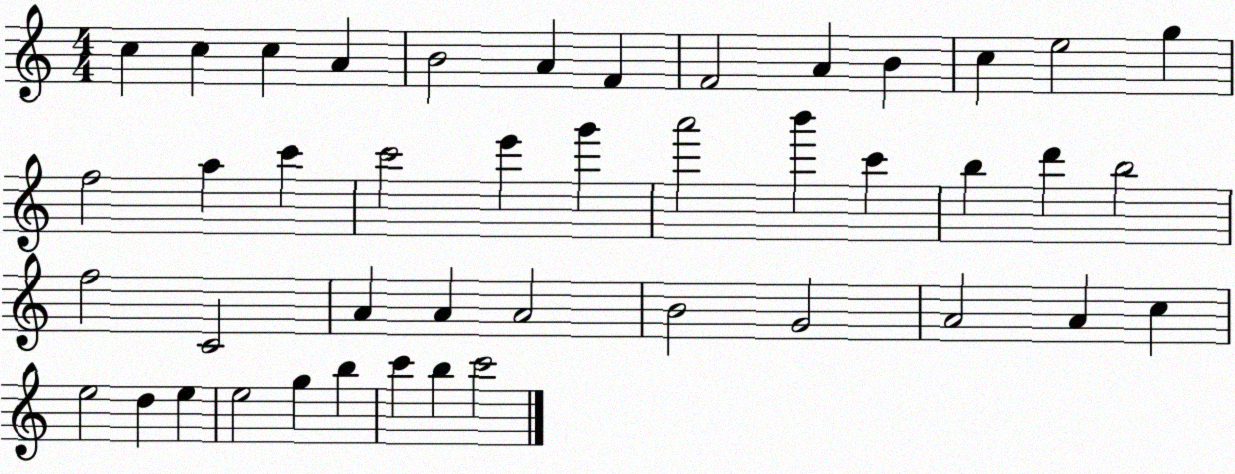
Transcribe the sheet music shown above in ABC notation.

X:1
T:
M:4/4
L:1/8
K:C
c2 c2 c2 A2 | B4 A2 F2 | F4 A2 B2 | c2 e4 g2 |
f4 a2 c'2 | c'4 e'2 g'2 | a'4 b'2 c'2 | b2 d'2 b4 |
f4 C4 | A2 A2 A4 | B4 G4 | A4 A2 c2 |
e4 d2 e2 | e4 g2 b2 | c'2 b2 c'4 |]